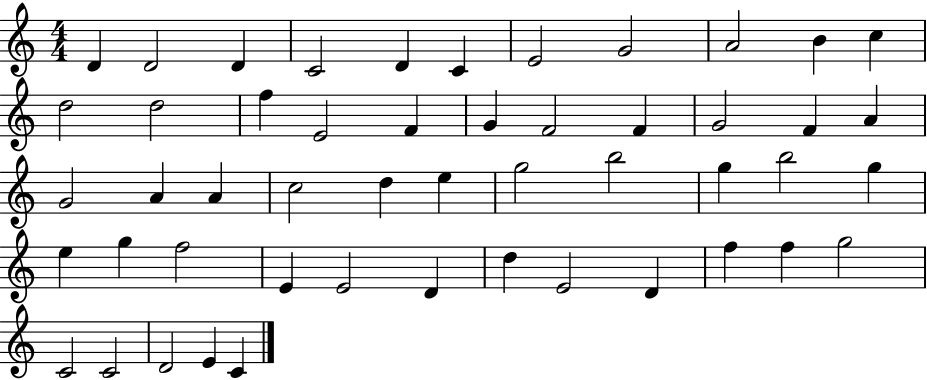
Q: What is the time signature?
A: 4/4